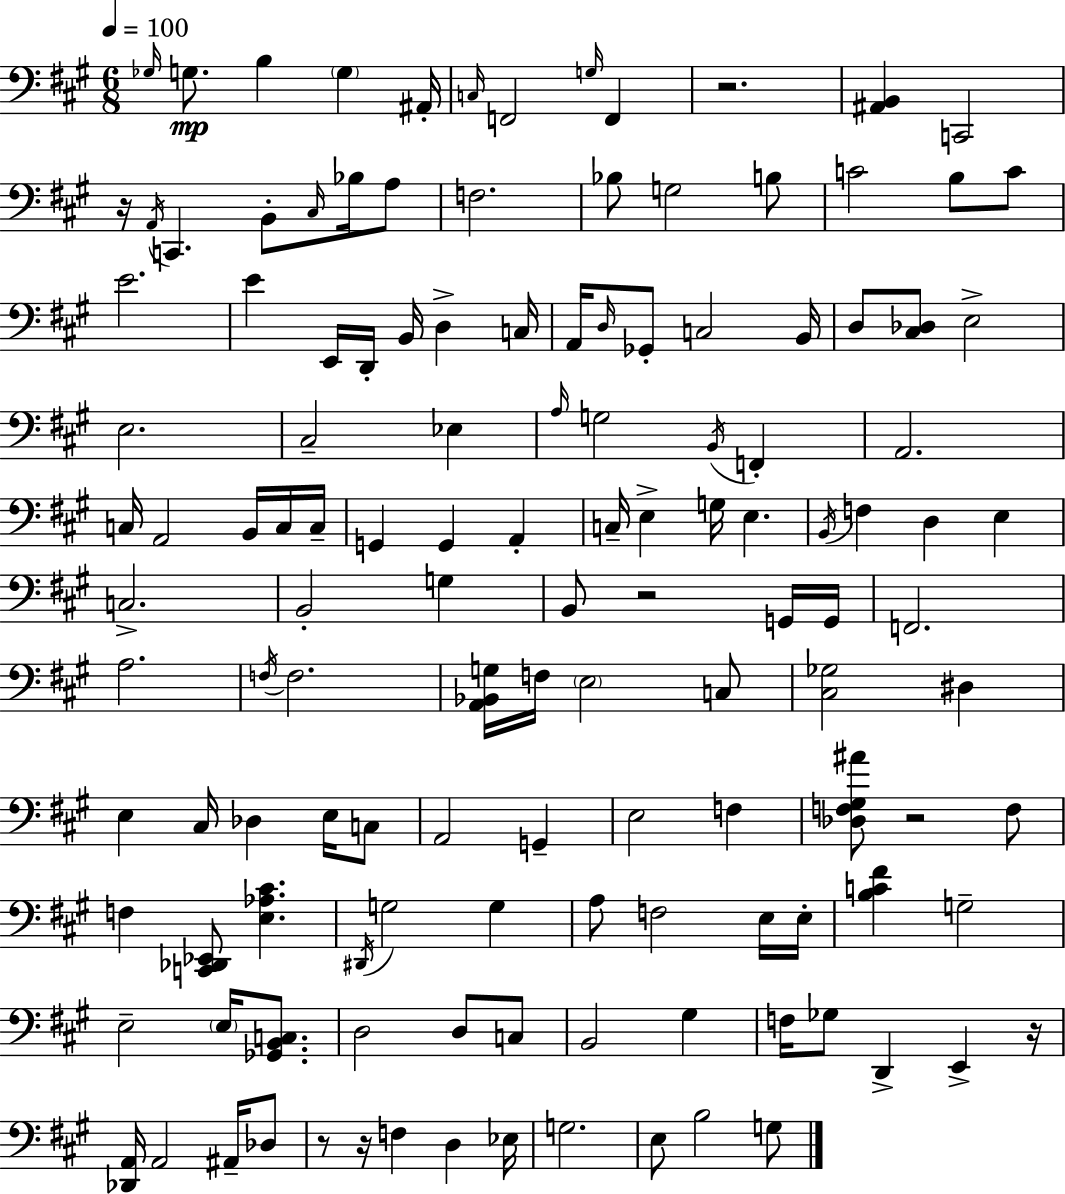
X:1
T:
M:6/8
L:1/8
Q:1/4=100
K:A clef=bass
{_G,/2} !mp!=G,3/2 B,2 =G,2 .^A,,/2 | {=C,/2} =F,,4 {=G,/2} =F,,2 | z6 | [^A,,B,,]2 =C,,4 |
z/2 {/A,,/2} =C,,3 .B,, {^C,/2} _B,/2 A, | =F,6 | _B, =G,4 =B, | =C4 B, =C |
E6 | E2 E,,/2 .D,,/2 B,,/2 !accent!D,2 =C,/2 | A,,/2 {D,/2} ._G,, =C,4 B,,/2 | D, [C,_D,] !accent!E,4 |
E,6 | !tenuto!C,4 _E,2 | {A,/2} =G,4 {/B,,/2} .=F,,2 | A,,6 |
=C,/2 A,,4 B,,/2 =C,/2 !tenuto!=C,/2 | =G,,2 =G,,2 .A,,2 | !tenuto!=C,/2 !accent!E,2 =G,/2 E,3 | {/B,,/2} =F,2 D,2 E,2 |
!accent!=C,6 | .B,,4 =G,2 | B,, z4 =G,,/2 =G,,/2 | =F,,6 |
A,6 | {/=F,/2} =F,6 | [A,,_B,,=G,]/2 =F,/2 E,4 =C, | [C,_G,]4 ^D,2 |
E,2 C,/2 _D,2 E,/2 =C, | A,,4 !tenuto!=G,,2 | E,4 =F,2 | [_D,=F,G,^A] z4 =F, |
=F,2 [=C,,_D,,_E,,] [=E,_A,^C]3 | {/^D,,/2} =G,4 =G,2 | A, =F,4 E,/2 .E,/2 | [B,=CF]2 !tenuto!=G,4 |
!tenuto!E,4 E,/2 [_G,,B,,=C,]3/2 | D,4 D, =C, | B,,4 G,2 | =F,/2 _G, !accent!D,,2 !accent!E,,2 z/2 |
[_D,,A,,]/2 A,,4 !tenuto!^A,,/2 _D, | z z/2 =F,2 D,2 _E,/2 | =G,6 | E, B,4 =G, |]